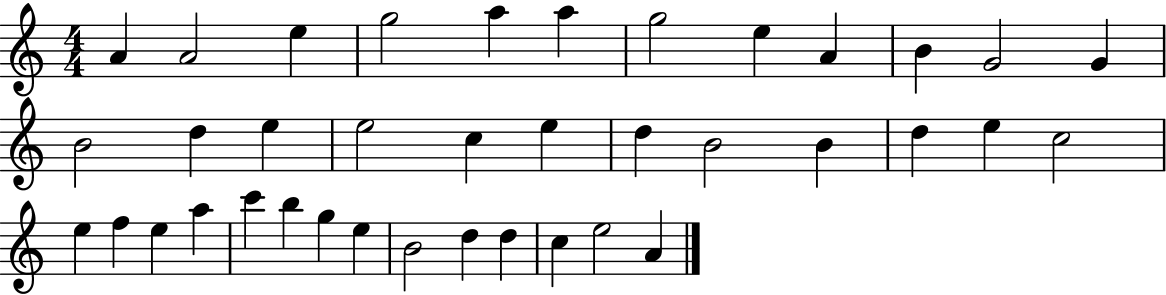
X:1
T:
M:4/4
L:1/8
K:C
A2 A4 e2 | g4 a2 a2 | g4 e2 A2 | B2 G4 G2 |
B4 d2 e2 | e4 c2 e2 | d2 B4 B2 | d2 e2 c4 |
e2 f2 e2 a2 | c'2 b2 g2 e2 | B4 d2 d2 | c2 e4 A2 |]